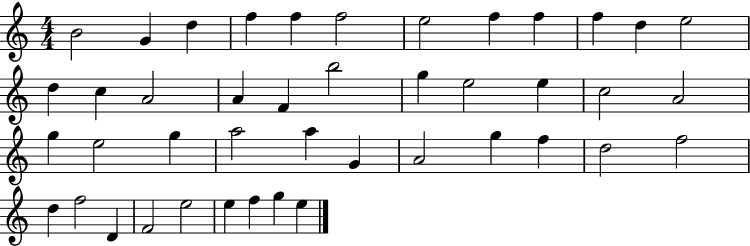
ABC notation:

X:1
T:
M:4/4
L:1/8
K:C
B4 G2 d2 | f2 f2 f4 | e4 f2 f2 | f2 d2 e4 |
d2 c2 A4 | A2 F2 b4 | g2 e4 e2 | c4 A4 |
g2 e4 g2 | a4 a2 G2 | A4 g2 f2 | d4 f4 |
d2 f4 D2 | F4 e4 | e2 f2 g2 e2 |]